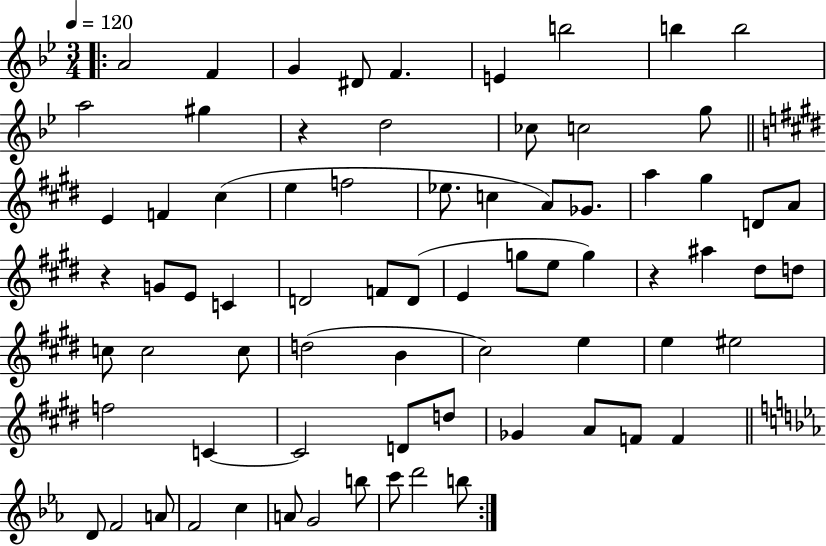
A4/h F4/q G4/q D#4/e F4/q. E4/q B5/h B5/q B5/h A5/h G#5/q R/q D5/h Cb5/e C5/h G5/e E4/q F4/q C#5/q E5/q F5/h Eb5/e. C5/q A4/e Gb4/e. A5/q G#5/q D4/e A4/e R/q G4/e E4/e C4/q D4/h F4/e D4/e E4/q G5/e E5/e G5/q R/q A#5/q D#5/e D5/e C5/e C5/h C5/e D5/h B4/q C#5/h E5/q E5/q E#5/h F5/h C4/q C4/h D4/e D5/e Gb4/q A4/e F4/e F4/q D4/e F4/h A4/e F4/h C5/q A4/e G4/h B5/e C6/e D6/h B5/e